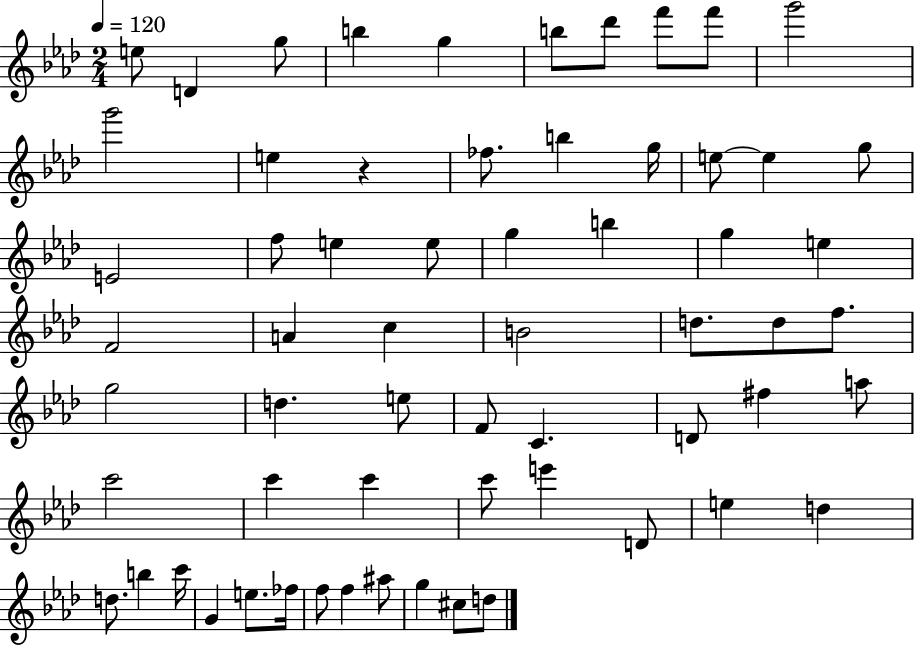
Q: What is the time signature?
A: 2/4